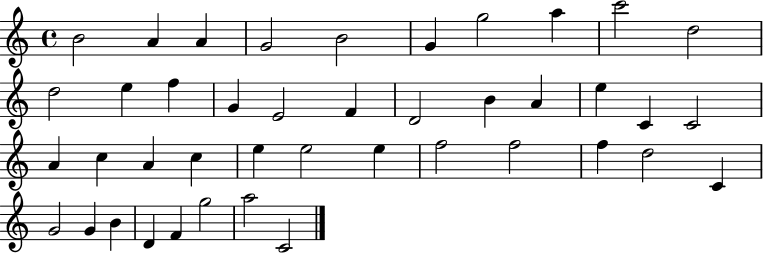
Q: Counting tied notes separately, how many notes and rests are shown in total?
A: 42